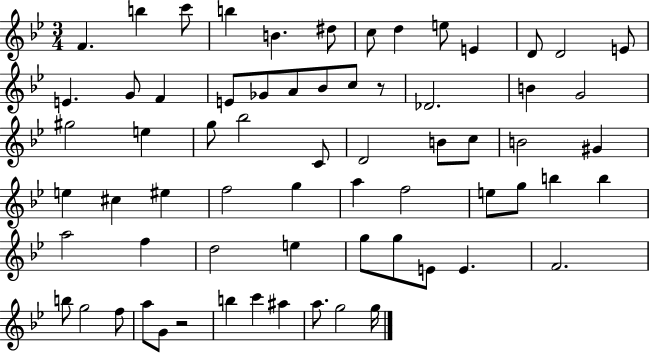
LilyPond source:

{
  \clef treble
  \numericTimeSignature
  \time 3/4
  \key bes \major
  f'4. b''4 c'''8 | b''4 b'4. dis''8 | c''8 d''4 e''8 e'4 | d'8 d'2 e'8 | \break e'4. g'8 f'4 | e'8 ges'8 a'8 bes'8 c''8 r8 | des'2. | b'4 g'2 | \break gis''2 e''4 | g''8 bes''2 c'8 | d'2 b'8 c''8 | b'2 gis'4 | \break e''4 cis''4 eis''4 | f''2 g''4 | a''4 f''2 | e''8 g''8 b''4 b''4 | \break a''2 f''4 | d''2 e''4 | g''8 g''8 e'8 e'4. | f'2. | \break b''8 g''2 f''8 | a''8 g'8 r2 | b''4 c'''4 ais''4 | a''8. g''2 g''16 | \break \bar "|."
}